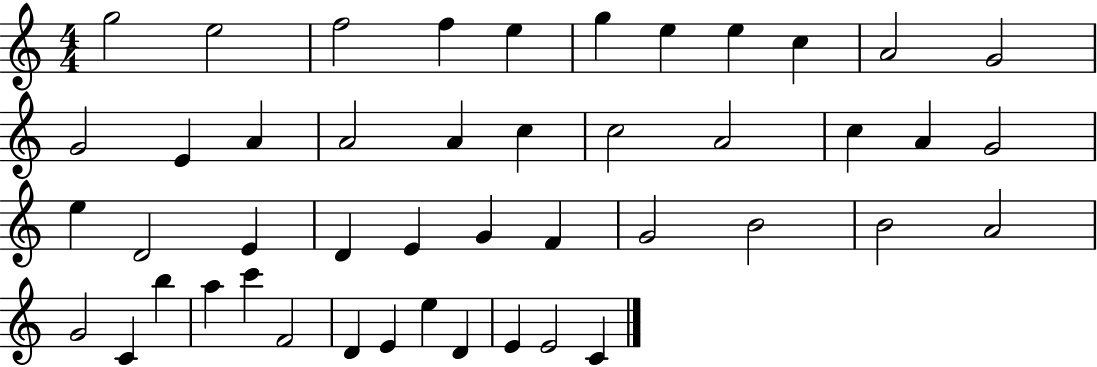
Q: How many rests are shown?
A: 0